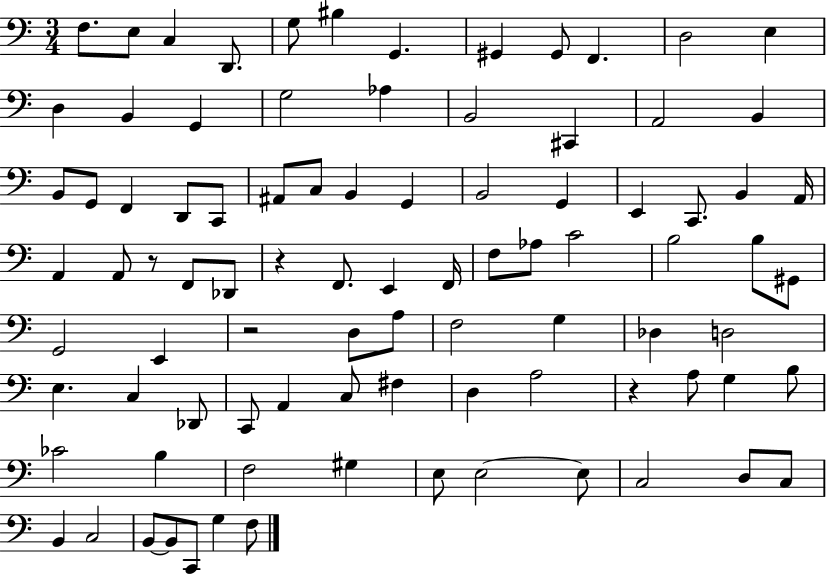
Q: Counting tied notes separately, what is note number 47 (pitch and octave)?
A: B3